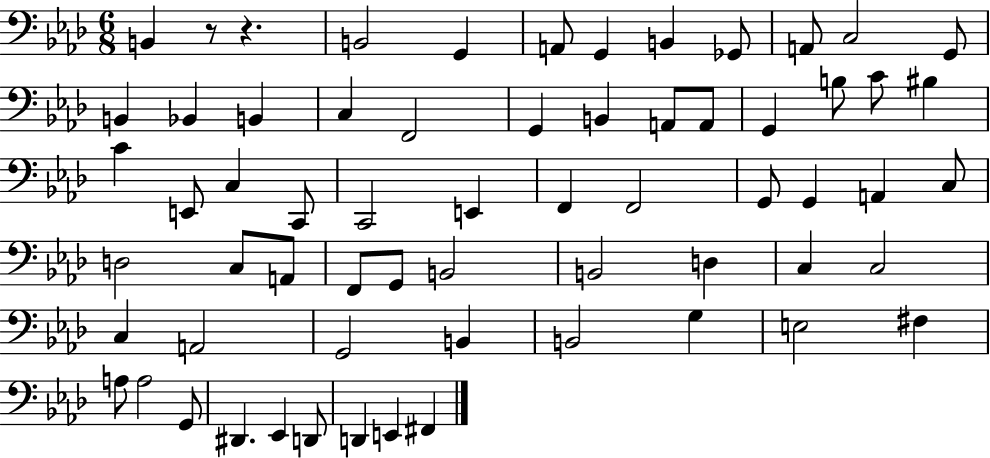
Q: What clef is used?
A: bass